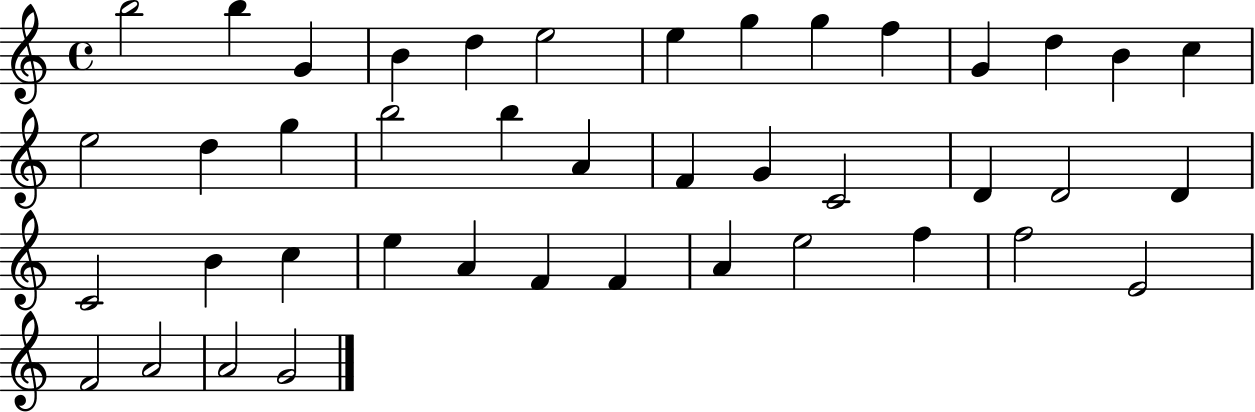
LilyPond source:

{
  \clef treble
  \time 4/4
  \defaultTimeSignature
  \key c \major
  b''2 b''4 g'4 | b'4 d''4 e''2 | e''4 g''4 g''4 f''4 | g'4 d''4 b'4 c''4 | \break e''2 d''4 g''4 | b''2 b''4 a'4 | f'4 g'4 c'2 | d'4 d'2 d'4 | \break c'2 b'4 c''4 | e''4 a'4 f'4 f'4 | a'4 e''2 f''4 | f''2 e'2 | \break f'2 a'2 | a'2 g'2 | \bar "|."
}